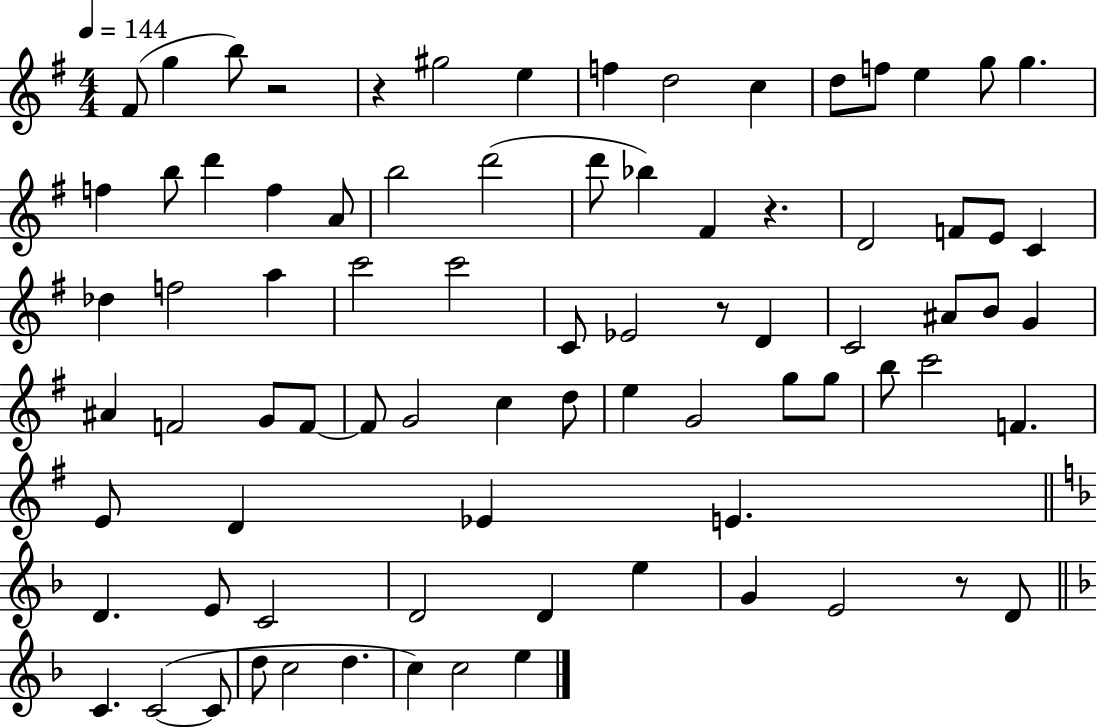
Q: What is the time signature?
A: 4/4